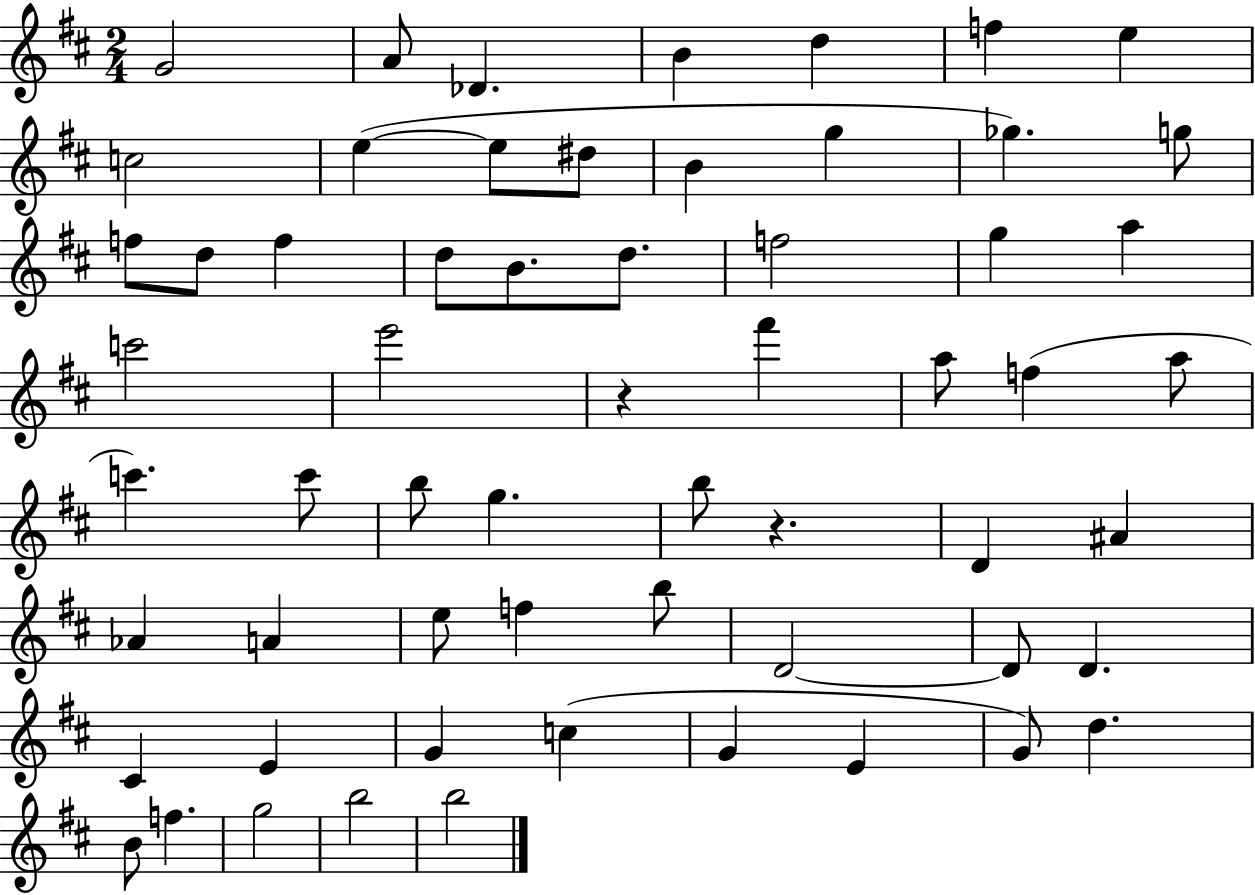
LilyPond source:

{
  \clef treble
  \numericTimeSignature
  \time 2/4
  \key d \major
  g'2 | a'8 des'4. | b'4 d''4 | f''4 e''4 | \break c''2 | e''4~( e''8 dis''8 | b'4 g''4 | ges''4.) g''8 | \break f''8 d''8 f''4 | d''8 b'8. d''8. | f''2 | g''4 a''4 | \break c'''2 | e'''2 | r4 fis'''4 | a''8 f''4( a''8 | \break c'''4.) c'''8 | b''8 g''4. | b''8 r4. | d'4 ais'4 | \break aes'4 a'4 | e''8 f''4 b''8 | d'2~ | d'8 d'4. | \break cis'4 e'4 | g'4 c''4( | g'4 e'4 | g'8) d''4. | \break b'8 f''4. | g''2 | b''2 | b''2 | \break \bar "|."
}